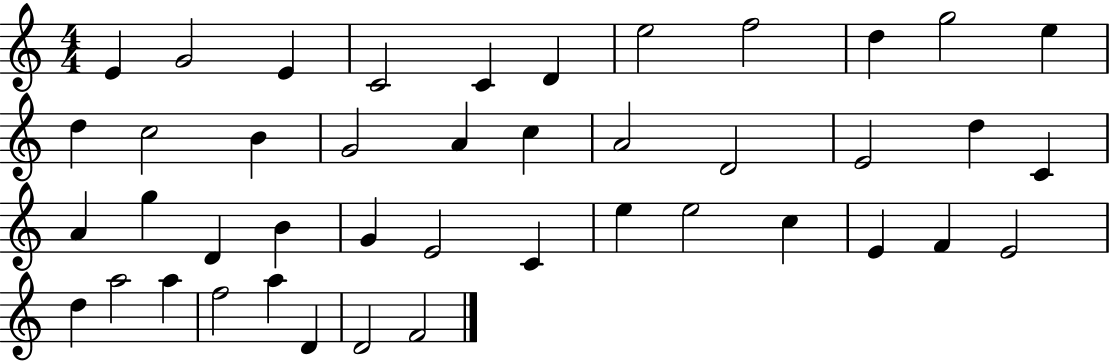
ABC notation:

X:1
T:
M:4/4
L:1/8
K:C
E2 G4 E2 | C4 C2 D2 | e4 f4 | d2 g4 e2 |
d2 c4 B2 | G4 A2 c2 | A4 D4 | E4 d2 C2 |
A2 g2 D2 B2 | G2 E4 C2 | e2 e4 c2 | E2 F2 E4 |
d2 a4 a2 | f4 a2 D2 | D4 F4 |]